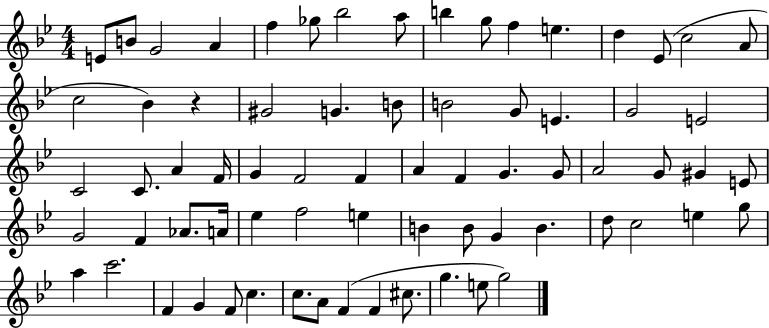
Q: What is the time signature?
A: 4/4